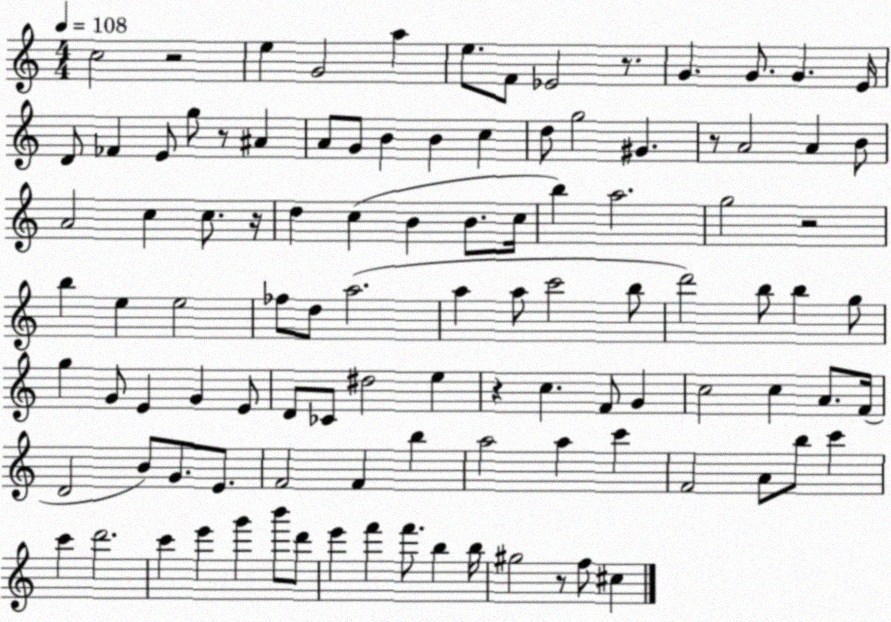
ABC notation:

X:1
T:
M:4/4
L:1/8
Q:1/4=108
K:C
c4 z4 | e2 G4 a2 | e3/2 F _E4 z3/2 | G3 G3/2 G3 E/2 |
D _F2 E g z ^A2 | A G B2 B2 c2 | d g4 ^G3 | z A4 A2 B |
A4 c2 c3/2 z/2 | d2 (c2 B2 B3/2 c/2 | b2) a6 | g4 z4 |
b2 e2 e4 | _f d (a6 | a2 a c'4 b | d'4) b b2 g |
g2 G E2 G2 E | D _C ^d4 e2 | z2 c3 F G2 | c4 c2 A3/2 (F/2 |
D4 B) G3/2 E3/2 | F4 F2 b2 | a4 a2 c'2 | F4 A b c'2 |
c'2 d'6 | c'2 e'2 g'2 b' d' | e'2 f'2 f'3/2 b2 b/2 | ^g4 z f ^c2 |]